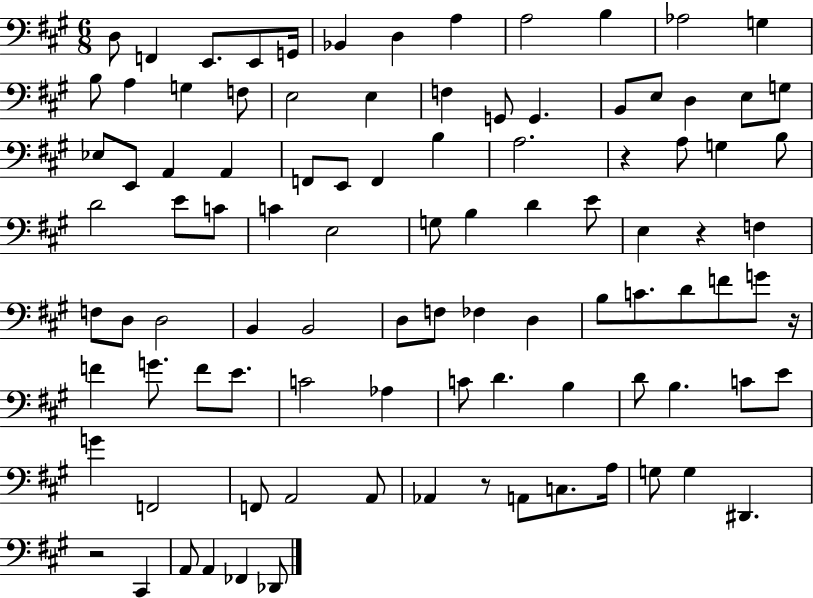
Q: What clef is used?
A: bass